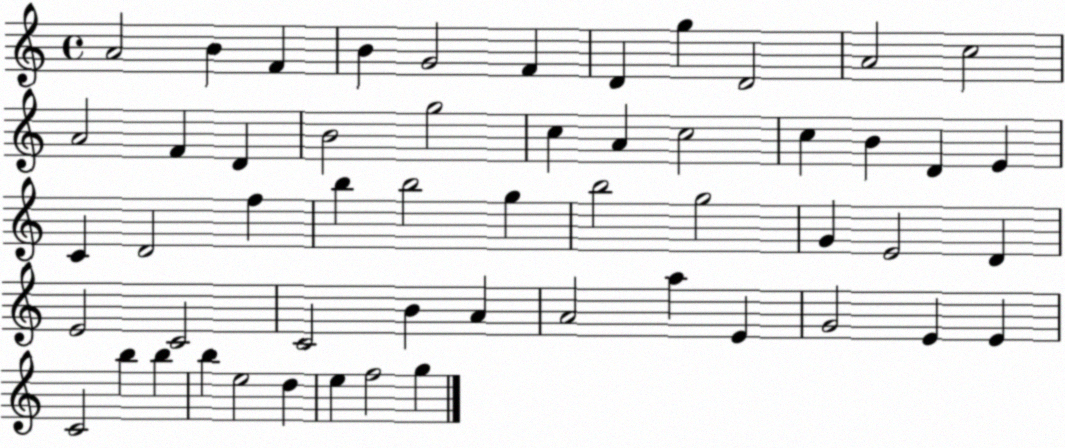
X:1
T:
M:C
L:1/8
K:C
A4 B2 F2 | B2 G4 F2 | D2 g2 D4 | A4 c4 |
A4 F2 D2 | B4 g4 | c2 A2 c4 | c2 B2 D2 E2 |
C2 D4 f2 | b2 b4 g2 | b4 g4 | G2 E4 D2 |
E4 C4 | C4 B2 A2 | A4 a2 E2 | G4 E2 E2 |
C4 b2 b2 | b2 e4 d2 | e2 f4 g2 |]